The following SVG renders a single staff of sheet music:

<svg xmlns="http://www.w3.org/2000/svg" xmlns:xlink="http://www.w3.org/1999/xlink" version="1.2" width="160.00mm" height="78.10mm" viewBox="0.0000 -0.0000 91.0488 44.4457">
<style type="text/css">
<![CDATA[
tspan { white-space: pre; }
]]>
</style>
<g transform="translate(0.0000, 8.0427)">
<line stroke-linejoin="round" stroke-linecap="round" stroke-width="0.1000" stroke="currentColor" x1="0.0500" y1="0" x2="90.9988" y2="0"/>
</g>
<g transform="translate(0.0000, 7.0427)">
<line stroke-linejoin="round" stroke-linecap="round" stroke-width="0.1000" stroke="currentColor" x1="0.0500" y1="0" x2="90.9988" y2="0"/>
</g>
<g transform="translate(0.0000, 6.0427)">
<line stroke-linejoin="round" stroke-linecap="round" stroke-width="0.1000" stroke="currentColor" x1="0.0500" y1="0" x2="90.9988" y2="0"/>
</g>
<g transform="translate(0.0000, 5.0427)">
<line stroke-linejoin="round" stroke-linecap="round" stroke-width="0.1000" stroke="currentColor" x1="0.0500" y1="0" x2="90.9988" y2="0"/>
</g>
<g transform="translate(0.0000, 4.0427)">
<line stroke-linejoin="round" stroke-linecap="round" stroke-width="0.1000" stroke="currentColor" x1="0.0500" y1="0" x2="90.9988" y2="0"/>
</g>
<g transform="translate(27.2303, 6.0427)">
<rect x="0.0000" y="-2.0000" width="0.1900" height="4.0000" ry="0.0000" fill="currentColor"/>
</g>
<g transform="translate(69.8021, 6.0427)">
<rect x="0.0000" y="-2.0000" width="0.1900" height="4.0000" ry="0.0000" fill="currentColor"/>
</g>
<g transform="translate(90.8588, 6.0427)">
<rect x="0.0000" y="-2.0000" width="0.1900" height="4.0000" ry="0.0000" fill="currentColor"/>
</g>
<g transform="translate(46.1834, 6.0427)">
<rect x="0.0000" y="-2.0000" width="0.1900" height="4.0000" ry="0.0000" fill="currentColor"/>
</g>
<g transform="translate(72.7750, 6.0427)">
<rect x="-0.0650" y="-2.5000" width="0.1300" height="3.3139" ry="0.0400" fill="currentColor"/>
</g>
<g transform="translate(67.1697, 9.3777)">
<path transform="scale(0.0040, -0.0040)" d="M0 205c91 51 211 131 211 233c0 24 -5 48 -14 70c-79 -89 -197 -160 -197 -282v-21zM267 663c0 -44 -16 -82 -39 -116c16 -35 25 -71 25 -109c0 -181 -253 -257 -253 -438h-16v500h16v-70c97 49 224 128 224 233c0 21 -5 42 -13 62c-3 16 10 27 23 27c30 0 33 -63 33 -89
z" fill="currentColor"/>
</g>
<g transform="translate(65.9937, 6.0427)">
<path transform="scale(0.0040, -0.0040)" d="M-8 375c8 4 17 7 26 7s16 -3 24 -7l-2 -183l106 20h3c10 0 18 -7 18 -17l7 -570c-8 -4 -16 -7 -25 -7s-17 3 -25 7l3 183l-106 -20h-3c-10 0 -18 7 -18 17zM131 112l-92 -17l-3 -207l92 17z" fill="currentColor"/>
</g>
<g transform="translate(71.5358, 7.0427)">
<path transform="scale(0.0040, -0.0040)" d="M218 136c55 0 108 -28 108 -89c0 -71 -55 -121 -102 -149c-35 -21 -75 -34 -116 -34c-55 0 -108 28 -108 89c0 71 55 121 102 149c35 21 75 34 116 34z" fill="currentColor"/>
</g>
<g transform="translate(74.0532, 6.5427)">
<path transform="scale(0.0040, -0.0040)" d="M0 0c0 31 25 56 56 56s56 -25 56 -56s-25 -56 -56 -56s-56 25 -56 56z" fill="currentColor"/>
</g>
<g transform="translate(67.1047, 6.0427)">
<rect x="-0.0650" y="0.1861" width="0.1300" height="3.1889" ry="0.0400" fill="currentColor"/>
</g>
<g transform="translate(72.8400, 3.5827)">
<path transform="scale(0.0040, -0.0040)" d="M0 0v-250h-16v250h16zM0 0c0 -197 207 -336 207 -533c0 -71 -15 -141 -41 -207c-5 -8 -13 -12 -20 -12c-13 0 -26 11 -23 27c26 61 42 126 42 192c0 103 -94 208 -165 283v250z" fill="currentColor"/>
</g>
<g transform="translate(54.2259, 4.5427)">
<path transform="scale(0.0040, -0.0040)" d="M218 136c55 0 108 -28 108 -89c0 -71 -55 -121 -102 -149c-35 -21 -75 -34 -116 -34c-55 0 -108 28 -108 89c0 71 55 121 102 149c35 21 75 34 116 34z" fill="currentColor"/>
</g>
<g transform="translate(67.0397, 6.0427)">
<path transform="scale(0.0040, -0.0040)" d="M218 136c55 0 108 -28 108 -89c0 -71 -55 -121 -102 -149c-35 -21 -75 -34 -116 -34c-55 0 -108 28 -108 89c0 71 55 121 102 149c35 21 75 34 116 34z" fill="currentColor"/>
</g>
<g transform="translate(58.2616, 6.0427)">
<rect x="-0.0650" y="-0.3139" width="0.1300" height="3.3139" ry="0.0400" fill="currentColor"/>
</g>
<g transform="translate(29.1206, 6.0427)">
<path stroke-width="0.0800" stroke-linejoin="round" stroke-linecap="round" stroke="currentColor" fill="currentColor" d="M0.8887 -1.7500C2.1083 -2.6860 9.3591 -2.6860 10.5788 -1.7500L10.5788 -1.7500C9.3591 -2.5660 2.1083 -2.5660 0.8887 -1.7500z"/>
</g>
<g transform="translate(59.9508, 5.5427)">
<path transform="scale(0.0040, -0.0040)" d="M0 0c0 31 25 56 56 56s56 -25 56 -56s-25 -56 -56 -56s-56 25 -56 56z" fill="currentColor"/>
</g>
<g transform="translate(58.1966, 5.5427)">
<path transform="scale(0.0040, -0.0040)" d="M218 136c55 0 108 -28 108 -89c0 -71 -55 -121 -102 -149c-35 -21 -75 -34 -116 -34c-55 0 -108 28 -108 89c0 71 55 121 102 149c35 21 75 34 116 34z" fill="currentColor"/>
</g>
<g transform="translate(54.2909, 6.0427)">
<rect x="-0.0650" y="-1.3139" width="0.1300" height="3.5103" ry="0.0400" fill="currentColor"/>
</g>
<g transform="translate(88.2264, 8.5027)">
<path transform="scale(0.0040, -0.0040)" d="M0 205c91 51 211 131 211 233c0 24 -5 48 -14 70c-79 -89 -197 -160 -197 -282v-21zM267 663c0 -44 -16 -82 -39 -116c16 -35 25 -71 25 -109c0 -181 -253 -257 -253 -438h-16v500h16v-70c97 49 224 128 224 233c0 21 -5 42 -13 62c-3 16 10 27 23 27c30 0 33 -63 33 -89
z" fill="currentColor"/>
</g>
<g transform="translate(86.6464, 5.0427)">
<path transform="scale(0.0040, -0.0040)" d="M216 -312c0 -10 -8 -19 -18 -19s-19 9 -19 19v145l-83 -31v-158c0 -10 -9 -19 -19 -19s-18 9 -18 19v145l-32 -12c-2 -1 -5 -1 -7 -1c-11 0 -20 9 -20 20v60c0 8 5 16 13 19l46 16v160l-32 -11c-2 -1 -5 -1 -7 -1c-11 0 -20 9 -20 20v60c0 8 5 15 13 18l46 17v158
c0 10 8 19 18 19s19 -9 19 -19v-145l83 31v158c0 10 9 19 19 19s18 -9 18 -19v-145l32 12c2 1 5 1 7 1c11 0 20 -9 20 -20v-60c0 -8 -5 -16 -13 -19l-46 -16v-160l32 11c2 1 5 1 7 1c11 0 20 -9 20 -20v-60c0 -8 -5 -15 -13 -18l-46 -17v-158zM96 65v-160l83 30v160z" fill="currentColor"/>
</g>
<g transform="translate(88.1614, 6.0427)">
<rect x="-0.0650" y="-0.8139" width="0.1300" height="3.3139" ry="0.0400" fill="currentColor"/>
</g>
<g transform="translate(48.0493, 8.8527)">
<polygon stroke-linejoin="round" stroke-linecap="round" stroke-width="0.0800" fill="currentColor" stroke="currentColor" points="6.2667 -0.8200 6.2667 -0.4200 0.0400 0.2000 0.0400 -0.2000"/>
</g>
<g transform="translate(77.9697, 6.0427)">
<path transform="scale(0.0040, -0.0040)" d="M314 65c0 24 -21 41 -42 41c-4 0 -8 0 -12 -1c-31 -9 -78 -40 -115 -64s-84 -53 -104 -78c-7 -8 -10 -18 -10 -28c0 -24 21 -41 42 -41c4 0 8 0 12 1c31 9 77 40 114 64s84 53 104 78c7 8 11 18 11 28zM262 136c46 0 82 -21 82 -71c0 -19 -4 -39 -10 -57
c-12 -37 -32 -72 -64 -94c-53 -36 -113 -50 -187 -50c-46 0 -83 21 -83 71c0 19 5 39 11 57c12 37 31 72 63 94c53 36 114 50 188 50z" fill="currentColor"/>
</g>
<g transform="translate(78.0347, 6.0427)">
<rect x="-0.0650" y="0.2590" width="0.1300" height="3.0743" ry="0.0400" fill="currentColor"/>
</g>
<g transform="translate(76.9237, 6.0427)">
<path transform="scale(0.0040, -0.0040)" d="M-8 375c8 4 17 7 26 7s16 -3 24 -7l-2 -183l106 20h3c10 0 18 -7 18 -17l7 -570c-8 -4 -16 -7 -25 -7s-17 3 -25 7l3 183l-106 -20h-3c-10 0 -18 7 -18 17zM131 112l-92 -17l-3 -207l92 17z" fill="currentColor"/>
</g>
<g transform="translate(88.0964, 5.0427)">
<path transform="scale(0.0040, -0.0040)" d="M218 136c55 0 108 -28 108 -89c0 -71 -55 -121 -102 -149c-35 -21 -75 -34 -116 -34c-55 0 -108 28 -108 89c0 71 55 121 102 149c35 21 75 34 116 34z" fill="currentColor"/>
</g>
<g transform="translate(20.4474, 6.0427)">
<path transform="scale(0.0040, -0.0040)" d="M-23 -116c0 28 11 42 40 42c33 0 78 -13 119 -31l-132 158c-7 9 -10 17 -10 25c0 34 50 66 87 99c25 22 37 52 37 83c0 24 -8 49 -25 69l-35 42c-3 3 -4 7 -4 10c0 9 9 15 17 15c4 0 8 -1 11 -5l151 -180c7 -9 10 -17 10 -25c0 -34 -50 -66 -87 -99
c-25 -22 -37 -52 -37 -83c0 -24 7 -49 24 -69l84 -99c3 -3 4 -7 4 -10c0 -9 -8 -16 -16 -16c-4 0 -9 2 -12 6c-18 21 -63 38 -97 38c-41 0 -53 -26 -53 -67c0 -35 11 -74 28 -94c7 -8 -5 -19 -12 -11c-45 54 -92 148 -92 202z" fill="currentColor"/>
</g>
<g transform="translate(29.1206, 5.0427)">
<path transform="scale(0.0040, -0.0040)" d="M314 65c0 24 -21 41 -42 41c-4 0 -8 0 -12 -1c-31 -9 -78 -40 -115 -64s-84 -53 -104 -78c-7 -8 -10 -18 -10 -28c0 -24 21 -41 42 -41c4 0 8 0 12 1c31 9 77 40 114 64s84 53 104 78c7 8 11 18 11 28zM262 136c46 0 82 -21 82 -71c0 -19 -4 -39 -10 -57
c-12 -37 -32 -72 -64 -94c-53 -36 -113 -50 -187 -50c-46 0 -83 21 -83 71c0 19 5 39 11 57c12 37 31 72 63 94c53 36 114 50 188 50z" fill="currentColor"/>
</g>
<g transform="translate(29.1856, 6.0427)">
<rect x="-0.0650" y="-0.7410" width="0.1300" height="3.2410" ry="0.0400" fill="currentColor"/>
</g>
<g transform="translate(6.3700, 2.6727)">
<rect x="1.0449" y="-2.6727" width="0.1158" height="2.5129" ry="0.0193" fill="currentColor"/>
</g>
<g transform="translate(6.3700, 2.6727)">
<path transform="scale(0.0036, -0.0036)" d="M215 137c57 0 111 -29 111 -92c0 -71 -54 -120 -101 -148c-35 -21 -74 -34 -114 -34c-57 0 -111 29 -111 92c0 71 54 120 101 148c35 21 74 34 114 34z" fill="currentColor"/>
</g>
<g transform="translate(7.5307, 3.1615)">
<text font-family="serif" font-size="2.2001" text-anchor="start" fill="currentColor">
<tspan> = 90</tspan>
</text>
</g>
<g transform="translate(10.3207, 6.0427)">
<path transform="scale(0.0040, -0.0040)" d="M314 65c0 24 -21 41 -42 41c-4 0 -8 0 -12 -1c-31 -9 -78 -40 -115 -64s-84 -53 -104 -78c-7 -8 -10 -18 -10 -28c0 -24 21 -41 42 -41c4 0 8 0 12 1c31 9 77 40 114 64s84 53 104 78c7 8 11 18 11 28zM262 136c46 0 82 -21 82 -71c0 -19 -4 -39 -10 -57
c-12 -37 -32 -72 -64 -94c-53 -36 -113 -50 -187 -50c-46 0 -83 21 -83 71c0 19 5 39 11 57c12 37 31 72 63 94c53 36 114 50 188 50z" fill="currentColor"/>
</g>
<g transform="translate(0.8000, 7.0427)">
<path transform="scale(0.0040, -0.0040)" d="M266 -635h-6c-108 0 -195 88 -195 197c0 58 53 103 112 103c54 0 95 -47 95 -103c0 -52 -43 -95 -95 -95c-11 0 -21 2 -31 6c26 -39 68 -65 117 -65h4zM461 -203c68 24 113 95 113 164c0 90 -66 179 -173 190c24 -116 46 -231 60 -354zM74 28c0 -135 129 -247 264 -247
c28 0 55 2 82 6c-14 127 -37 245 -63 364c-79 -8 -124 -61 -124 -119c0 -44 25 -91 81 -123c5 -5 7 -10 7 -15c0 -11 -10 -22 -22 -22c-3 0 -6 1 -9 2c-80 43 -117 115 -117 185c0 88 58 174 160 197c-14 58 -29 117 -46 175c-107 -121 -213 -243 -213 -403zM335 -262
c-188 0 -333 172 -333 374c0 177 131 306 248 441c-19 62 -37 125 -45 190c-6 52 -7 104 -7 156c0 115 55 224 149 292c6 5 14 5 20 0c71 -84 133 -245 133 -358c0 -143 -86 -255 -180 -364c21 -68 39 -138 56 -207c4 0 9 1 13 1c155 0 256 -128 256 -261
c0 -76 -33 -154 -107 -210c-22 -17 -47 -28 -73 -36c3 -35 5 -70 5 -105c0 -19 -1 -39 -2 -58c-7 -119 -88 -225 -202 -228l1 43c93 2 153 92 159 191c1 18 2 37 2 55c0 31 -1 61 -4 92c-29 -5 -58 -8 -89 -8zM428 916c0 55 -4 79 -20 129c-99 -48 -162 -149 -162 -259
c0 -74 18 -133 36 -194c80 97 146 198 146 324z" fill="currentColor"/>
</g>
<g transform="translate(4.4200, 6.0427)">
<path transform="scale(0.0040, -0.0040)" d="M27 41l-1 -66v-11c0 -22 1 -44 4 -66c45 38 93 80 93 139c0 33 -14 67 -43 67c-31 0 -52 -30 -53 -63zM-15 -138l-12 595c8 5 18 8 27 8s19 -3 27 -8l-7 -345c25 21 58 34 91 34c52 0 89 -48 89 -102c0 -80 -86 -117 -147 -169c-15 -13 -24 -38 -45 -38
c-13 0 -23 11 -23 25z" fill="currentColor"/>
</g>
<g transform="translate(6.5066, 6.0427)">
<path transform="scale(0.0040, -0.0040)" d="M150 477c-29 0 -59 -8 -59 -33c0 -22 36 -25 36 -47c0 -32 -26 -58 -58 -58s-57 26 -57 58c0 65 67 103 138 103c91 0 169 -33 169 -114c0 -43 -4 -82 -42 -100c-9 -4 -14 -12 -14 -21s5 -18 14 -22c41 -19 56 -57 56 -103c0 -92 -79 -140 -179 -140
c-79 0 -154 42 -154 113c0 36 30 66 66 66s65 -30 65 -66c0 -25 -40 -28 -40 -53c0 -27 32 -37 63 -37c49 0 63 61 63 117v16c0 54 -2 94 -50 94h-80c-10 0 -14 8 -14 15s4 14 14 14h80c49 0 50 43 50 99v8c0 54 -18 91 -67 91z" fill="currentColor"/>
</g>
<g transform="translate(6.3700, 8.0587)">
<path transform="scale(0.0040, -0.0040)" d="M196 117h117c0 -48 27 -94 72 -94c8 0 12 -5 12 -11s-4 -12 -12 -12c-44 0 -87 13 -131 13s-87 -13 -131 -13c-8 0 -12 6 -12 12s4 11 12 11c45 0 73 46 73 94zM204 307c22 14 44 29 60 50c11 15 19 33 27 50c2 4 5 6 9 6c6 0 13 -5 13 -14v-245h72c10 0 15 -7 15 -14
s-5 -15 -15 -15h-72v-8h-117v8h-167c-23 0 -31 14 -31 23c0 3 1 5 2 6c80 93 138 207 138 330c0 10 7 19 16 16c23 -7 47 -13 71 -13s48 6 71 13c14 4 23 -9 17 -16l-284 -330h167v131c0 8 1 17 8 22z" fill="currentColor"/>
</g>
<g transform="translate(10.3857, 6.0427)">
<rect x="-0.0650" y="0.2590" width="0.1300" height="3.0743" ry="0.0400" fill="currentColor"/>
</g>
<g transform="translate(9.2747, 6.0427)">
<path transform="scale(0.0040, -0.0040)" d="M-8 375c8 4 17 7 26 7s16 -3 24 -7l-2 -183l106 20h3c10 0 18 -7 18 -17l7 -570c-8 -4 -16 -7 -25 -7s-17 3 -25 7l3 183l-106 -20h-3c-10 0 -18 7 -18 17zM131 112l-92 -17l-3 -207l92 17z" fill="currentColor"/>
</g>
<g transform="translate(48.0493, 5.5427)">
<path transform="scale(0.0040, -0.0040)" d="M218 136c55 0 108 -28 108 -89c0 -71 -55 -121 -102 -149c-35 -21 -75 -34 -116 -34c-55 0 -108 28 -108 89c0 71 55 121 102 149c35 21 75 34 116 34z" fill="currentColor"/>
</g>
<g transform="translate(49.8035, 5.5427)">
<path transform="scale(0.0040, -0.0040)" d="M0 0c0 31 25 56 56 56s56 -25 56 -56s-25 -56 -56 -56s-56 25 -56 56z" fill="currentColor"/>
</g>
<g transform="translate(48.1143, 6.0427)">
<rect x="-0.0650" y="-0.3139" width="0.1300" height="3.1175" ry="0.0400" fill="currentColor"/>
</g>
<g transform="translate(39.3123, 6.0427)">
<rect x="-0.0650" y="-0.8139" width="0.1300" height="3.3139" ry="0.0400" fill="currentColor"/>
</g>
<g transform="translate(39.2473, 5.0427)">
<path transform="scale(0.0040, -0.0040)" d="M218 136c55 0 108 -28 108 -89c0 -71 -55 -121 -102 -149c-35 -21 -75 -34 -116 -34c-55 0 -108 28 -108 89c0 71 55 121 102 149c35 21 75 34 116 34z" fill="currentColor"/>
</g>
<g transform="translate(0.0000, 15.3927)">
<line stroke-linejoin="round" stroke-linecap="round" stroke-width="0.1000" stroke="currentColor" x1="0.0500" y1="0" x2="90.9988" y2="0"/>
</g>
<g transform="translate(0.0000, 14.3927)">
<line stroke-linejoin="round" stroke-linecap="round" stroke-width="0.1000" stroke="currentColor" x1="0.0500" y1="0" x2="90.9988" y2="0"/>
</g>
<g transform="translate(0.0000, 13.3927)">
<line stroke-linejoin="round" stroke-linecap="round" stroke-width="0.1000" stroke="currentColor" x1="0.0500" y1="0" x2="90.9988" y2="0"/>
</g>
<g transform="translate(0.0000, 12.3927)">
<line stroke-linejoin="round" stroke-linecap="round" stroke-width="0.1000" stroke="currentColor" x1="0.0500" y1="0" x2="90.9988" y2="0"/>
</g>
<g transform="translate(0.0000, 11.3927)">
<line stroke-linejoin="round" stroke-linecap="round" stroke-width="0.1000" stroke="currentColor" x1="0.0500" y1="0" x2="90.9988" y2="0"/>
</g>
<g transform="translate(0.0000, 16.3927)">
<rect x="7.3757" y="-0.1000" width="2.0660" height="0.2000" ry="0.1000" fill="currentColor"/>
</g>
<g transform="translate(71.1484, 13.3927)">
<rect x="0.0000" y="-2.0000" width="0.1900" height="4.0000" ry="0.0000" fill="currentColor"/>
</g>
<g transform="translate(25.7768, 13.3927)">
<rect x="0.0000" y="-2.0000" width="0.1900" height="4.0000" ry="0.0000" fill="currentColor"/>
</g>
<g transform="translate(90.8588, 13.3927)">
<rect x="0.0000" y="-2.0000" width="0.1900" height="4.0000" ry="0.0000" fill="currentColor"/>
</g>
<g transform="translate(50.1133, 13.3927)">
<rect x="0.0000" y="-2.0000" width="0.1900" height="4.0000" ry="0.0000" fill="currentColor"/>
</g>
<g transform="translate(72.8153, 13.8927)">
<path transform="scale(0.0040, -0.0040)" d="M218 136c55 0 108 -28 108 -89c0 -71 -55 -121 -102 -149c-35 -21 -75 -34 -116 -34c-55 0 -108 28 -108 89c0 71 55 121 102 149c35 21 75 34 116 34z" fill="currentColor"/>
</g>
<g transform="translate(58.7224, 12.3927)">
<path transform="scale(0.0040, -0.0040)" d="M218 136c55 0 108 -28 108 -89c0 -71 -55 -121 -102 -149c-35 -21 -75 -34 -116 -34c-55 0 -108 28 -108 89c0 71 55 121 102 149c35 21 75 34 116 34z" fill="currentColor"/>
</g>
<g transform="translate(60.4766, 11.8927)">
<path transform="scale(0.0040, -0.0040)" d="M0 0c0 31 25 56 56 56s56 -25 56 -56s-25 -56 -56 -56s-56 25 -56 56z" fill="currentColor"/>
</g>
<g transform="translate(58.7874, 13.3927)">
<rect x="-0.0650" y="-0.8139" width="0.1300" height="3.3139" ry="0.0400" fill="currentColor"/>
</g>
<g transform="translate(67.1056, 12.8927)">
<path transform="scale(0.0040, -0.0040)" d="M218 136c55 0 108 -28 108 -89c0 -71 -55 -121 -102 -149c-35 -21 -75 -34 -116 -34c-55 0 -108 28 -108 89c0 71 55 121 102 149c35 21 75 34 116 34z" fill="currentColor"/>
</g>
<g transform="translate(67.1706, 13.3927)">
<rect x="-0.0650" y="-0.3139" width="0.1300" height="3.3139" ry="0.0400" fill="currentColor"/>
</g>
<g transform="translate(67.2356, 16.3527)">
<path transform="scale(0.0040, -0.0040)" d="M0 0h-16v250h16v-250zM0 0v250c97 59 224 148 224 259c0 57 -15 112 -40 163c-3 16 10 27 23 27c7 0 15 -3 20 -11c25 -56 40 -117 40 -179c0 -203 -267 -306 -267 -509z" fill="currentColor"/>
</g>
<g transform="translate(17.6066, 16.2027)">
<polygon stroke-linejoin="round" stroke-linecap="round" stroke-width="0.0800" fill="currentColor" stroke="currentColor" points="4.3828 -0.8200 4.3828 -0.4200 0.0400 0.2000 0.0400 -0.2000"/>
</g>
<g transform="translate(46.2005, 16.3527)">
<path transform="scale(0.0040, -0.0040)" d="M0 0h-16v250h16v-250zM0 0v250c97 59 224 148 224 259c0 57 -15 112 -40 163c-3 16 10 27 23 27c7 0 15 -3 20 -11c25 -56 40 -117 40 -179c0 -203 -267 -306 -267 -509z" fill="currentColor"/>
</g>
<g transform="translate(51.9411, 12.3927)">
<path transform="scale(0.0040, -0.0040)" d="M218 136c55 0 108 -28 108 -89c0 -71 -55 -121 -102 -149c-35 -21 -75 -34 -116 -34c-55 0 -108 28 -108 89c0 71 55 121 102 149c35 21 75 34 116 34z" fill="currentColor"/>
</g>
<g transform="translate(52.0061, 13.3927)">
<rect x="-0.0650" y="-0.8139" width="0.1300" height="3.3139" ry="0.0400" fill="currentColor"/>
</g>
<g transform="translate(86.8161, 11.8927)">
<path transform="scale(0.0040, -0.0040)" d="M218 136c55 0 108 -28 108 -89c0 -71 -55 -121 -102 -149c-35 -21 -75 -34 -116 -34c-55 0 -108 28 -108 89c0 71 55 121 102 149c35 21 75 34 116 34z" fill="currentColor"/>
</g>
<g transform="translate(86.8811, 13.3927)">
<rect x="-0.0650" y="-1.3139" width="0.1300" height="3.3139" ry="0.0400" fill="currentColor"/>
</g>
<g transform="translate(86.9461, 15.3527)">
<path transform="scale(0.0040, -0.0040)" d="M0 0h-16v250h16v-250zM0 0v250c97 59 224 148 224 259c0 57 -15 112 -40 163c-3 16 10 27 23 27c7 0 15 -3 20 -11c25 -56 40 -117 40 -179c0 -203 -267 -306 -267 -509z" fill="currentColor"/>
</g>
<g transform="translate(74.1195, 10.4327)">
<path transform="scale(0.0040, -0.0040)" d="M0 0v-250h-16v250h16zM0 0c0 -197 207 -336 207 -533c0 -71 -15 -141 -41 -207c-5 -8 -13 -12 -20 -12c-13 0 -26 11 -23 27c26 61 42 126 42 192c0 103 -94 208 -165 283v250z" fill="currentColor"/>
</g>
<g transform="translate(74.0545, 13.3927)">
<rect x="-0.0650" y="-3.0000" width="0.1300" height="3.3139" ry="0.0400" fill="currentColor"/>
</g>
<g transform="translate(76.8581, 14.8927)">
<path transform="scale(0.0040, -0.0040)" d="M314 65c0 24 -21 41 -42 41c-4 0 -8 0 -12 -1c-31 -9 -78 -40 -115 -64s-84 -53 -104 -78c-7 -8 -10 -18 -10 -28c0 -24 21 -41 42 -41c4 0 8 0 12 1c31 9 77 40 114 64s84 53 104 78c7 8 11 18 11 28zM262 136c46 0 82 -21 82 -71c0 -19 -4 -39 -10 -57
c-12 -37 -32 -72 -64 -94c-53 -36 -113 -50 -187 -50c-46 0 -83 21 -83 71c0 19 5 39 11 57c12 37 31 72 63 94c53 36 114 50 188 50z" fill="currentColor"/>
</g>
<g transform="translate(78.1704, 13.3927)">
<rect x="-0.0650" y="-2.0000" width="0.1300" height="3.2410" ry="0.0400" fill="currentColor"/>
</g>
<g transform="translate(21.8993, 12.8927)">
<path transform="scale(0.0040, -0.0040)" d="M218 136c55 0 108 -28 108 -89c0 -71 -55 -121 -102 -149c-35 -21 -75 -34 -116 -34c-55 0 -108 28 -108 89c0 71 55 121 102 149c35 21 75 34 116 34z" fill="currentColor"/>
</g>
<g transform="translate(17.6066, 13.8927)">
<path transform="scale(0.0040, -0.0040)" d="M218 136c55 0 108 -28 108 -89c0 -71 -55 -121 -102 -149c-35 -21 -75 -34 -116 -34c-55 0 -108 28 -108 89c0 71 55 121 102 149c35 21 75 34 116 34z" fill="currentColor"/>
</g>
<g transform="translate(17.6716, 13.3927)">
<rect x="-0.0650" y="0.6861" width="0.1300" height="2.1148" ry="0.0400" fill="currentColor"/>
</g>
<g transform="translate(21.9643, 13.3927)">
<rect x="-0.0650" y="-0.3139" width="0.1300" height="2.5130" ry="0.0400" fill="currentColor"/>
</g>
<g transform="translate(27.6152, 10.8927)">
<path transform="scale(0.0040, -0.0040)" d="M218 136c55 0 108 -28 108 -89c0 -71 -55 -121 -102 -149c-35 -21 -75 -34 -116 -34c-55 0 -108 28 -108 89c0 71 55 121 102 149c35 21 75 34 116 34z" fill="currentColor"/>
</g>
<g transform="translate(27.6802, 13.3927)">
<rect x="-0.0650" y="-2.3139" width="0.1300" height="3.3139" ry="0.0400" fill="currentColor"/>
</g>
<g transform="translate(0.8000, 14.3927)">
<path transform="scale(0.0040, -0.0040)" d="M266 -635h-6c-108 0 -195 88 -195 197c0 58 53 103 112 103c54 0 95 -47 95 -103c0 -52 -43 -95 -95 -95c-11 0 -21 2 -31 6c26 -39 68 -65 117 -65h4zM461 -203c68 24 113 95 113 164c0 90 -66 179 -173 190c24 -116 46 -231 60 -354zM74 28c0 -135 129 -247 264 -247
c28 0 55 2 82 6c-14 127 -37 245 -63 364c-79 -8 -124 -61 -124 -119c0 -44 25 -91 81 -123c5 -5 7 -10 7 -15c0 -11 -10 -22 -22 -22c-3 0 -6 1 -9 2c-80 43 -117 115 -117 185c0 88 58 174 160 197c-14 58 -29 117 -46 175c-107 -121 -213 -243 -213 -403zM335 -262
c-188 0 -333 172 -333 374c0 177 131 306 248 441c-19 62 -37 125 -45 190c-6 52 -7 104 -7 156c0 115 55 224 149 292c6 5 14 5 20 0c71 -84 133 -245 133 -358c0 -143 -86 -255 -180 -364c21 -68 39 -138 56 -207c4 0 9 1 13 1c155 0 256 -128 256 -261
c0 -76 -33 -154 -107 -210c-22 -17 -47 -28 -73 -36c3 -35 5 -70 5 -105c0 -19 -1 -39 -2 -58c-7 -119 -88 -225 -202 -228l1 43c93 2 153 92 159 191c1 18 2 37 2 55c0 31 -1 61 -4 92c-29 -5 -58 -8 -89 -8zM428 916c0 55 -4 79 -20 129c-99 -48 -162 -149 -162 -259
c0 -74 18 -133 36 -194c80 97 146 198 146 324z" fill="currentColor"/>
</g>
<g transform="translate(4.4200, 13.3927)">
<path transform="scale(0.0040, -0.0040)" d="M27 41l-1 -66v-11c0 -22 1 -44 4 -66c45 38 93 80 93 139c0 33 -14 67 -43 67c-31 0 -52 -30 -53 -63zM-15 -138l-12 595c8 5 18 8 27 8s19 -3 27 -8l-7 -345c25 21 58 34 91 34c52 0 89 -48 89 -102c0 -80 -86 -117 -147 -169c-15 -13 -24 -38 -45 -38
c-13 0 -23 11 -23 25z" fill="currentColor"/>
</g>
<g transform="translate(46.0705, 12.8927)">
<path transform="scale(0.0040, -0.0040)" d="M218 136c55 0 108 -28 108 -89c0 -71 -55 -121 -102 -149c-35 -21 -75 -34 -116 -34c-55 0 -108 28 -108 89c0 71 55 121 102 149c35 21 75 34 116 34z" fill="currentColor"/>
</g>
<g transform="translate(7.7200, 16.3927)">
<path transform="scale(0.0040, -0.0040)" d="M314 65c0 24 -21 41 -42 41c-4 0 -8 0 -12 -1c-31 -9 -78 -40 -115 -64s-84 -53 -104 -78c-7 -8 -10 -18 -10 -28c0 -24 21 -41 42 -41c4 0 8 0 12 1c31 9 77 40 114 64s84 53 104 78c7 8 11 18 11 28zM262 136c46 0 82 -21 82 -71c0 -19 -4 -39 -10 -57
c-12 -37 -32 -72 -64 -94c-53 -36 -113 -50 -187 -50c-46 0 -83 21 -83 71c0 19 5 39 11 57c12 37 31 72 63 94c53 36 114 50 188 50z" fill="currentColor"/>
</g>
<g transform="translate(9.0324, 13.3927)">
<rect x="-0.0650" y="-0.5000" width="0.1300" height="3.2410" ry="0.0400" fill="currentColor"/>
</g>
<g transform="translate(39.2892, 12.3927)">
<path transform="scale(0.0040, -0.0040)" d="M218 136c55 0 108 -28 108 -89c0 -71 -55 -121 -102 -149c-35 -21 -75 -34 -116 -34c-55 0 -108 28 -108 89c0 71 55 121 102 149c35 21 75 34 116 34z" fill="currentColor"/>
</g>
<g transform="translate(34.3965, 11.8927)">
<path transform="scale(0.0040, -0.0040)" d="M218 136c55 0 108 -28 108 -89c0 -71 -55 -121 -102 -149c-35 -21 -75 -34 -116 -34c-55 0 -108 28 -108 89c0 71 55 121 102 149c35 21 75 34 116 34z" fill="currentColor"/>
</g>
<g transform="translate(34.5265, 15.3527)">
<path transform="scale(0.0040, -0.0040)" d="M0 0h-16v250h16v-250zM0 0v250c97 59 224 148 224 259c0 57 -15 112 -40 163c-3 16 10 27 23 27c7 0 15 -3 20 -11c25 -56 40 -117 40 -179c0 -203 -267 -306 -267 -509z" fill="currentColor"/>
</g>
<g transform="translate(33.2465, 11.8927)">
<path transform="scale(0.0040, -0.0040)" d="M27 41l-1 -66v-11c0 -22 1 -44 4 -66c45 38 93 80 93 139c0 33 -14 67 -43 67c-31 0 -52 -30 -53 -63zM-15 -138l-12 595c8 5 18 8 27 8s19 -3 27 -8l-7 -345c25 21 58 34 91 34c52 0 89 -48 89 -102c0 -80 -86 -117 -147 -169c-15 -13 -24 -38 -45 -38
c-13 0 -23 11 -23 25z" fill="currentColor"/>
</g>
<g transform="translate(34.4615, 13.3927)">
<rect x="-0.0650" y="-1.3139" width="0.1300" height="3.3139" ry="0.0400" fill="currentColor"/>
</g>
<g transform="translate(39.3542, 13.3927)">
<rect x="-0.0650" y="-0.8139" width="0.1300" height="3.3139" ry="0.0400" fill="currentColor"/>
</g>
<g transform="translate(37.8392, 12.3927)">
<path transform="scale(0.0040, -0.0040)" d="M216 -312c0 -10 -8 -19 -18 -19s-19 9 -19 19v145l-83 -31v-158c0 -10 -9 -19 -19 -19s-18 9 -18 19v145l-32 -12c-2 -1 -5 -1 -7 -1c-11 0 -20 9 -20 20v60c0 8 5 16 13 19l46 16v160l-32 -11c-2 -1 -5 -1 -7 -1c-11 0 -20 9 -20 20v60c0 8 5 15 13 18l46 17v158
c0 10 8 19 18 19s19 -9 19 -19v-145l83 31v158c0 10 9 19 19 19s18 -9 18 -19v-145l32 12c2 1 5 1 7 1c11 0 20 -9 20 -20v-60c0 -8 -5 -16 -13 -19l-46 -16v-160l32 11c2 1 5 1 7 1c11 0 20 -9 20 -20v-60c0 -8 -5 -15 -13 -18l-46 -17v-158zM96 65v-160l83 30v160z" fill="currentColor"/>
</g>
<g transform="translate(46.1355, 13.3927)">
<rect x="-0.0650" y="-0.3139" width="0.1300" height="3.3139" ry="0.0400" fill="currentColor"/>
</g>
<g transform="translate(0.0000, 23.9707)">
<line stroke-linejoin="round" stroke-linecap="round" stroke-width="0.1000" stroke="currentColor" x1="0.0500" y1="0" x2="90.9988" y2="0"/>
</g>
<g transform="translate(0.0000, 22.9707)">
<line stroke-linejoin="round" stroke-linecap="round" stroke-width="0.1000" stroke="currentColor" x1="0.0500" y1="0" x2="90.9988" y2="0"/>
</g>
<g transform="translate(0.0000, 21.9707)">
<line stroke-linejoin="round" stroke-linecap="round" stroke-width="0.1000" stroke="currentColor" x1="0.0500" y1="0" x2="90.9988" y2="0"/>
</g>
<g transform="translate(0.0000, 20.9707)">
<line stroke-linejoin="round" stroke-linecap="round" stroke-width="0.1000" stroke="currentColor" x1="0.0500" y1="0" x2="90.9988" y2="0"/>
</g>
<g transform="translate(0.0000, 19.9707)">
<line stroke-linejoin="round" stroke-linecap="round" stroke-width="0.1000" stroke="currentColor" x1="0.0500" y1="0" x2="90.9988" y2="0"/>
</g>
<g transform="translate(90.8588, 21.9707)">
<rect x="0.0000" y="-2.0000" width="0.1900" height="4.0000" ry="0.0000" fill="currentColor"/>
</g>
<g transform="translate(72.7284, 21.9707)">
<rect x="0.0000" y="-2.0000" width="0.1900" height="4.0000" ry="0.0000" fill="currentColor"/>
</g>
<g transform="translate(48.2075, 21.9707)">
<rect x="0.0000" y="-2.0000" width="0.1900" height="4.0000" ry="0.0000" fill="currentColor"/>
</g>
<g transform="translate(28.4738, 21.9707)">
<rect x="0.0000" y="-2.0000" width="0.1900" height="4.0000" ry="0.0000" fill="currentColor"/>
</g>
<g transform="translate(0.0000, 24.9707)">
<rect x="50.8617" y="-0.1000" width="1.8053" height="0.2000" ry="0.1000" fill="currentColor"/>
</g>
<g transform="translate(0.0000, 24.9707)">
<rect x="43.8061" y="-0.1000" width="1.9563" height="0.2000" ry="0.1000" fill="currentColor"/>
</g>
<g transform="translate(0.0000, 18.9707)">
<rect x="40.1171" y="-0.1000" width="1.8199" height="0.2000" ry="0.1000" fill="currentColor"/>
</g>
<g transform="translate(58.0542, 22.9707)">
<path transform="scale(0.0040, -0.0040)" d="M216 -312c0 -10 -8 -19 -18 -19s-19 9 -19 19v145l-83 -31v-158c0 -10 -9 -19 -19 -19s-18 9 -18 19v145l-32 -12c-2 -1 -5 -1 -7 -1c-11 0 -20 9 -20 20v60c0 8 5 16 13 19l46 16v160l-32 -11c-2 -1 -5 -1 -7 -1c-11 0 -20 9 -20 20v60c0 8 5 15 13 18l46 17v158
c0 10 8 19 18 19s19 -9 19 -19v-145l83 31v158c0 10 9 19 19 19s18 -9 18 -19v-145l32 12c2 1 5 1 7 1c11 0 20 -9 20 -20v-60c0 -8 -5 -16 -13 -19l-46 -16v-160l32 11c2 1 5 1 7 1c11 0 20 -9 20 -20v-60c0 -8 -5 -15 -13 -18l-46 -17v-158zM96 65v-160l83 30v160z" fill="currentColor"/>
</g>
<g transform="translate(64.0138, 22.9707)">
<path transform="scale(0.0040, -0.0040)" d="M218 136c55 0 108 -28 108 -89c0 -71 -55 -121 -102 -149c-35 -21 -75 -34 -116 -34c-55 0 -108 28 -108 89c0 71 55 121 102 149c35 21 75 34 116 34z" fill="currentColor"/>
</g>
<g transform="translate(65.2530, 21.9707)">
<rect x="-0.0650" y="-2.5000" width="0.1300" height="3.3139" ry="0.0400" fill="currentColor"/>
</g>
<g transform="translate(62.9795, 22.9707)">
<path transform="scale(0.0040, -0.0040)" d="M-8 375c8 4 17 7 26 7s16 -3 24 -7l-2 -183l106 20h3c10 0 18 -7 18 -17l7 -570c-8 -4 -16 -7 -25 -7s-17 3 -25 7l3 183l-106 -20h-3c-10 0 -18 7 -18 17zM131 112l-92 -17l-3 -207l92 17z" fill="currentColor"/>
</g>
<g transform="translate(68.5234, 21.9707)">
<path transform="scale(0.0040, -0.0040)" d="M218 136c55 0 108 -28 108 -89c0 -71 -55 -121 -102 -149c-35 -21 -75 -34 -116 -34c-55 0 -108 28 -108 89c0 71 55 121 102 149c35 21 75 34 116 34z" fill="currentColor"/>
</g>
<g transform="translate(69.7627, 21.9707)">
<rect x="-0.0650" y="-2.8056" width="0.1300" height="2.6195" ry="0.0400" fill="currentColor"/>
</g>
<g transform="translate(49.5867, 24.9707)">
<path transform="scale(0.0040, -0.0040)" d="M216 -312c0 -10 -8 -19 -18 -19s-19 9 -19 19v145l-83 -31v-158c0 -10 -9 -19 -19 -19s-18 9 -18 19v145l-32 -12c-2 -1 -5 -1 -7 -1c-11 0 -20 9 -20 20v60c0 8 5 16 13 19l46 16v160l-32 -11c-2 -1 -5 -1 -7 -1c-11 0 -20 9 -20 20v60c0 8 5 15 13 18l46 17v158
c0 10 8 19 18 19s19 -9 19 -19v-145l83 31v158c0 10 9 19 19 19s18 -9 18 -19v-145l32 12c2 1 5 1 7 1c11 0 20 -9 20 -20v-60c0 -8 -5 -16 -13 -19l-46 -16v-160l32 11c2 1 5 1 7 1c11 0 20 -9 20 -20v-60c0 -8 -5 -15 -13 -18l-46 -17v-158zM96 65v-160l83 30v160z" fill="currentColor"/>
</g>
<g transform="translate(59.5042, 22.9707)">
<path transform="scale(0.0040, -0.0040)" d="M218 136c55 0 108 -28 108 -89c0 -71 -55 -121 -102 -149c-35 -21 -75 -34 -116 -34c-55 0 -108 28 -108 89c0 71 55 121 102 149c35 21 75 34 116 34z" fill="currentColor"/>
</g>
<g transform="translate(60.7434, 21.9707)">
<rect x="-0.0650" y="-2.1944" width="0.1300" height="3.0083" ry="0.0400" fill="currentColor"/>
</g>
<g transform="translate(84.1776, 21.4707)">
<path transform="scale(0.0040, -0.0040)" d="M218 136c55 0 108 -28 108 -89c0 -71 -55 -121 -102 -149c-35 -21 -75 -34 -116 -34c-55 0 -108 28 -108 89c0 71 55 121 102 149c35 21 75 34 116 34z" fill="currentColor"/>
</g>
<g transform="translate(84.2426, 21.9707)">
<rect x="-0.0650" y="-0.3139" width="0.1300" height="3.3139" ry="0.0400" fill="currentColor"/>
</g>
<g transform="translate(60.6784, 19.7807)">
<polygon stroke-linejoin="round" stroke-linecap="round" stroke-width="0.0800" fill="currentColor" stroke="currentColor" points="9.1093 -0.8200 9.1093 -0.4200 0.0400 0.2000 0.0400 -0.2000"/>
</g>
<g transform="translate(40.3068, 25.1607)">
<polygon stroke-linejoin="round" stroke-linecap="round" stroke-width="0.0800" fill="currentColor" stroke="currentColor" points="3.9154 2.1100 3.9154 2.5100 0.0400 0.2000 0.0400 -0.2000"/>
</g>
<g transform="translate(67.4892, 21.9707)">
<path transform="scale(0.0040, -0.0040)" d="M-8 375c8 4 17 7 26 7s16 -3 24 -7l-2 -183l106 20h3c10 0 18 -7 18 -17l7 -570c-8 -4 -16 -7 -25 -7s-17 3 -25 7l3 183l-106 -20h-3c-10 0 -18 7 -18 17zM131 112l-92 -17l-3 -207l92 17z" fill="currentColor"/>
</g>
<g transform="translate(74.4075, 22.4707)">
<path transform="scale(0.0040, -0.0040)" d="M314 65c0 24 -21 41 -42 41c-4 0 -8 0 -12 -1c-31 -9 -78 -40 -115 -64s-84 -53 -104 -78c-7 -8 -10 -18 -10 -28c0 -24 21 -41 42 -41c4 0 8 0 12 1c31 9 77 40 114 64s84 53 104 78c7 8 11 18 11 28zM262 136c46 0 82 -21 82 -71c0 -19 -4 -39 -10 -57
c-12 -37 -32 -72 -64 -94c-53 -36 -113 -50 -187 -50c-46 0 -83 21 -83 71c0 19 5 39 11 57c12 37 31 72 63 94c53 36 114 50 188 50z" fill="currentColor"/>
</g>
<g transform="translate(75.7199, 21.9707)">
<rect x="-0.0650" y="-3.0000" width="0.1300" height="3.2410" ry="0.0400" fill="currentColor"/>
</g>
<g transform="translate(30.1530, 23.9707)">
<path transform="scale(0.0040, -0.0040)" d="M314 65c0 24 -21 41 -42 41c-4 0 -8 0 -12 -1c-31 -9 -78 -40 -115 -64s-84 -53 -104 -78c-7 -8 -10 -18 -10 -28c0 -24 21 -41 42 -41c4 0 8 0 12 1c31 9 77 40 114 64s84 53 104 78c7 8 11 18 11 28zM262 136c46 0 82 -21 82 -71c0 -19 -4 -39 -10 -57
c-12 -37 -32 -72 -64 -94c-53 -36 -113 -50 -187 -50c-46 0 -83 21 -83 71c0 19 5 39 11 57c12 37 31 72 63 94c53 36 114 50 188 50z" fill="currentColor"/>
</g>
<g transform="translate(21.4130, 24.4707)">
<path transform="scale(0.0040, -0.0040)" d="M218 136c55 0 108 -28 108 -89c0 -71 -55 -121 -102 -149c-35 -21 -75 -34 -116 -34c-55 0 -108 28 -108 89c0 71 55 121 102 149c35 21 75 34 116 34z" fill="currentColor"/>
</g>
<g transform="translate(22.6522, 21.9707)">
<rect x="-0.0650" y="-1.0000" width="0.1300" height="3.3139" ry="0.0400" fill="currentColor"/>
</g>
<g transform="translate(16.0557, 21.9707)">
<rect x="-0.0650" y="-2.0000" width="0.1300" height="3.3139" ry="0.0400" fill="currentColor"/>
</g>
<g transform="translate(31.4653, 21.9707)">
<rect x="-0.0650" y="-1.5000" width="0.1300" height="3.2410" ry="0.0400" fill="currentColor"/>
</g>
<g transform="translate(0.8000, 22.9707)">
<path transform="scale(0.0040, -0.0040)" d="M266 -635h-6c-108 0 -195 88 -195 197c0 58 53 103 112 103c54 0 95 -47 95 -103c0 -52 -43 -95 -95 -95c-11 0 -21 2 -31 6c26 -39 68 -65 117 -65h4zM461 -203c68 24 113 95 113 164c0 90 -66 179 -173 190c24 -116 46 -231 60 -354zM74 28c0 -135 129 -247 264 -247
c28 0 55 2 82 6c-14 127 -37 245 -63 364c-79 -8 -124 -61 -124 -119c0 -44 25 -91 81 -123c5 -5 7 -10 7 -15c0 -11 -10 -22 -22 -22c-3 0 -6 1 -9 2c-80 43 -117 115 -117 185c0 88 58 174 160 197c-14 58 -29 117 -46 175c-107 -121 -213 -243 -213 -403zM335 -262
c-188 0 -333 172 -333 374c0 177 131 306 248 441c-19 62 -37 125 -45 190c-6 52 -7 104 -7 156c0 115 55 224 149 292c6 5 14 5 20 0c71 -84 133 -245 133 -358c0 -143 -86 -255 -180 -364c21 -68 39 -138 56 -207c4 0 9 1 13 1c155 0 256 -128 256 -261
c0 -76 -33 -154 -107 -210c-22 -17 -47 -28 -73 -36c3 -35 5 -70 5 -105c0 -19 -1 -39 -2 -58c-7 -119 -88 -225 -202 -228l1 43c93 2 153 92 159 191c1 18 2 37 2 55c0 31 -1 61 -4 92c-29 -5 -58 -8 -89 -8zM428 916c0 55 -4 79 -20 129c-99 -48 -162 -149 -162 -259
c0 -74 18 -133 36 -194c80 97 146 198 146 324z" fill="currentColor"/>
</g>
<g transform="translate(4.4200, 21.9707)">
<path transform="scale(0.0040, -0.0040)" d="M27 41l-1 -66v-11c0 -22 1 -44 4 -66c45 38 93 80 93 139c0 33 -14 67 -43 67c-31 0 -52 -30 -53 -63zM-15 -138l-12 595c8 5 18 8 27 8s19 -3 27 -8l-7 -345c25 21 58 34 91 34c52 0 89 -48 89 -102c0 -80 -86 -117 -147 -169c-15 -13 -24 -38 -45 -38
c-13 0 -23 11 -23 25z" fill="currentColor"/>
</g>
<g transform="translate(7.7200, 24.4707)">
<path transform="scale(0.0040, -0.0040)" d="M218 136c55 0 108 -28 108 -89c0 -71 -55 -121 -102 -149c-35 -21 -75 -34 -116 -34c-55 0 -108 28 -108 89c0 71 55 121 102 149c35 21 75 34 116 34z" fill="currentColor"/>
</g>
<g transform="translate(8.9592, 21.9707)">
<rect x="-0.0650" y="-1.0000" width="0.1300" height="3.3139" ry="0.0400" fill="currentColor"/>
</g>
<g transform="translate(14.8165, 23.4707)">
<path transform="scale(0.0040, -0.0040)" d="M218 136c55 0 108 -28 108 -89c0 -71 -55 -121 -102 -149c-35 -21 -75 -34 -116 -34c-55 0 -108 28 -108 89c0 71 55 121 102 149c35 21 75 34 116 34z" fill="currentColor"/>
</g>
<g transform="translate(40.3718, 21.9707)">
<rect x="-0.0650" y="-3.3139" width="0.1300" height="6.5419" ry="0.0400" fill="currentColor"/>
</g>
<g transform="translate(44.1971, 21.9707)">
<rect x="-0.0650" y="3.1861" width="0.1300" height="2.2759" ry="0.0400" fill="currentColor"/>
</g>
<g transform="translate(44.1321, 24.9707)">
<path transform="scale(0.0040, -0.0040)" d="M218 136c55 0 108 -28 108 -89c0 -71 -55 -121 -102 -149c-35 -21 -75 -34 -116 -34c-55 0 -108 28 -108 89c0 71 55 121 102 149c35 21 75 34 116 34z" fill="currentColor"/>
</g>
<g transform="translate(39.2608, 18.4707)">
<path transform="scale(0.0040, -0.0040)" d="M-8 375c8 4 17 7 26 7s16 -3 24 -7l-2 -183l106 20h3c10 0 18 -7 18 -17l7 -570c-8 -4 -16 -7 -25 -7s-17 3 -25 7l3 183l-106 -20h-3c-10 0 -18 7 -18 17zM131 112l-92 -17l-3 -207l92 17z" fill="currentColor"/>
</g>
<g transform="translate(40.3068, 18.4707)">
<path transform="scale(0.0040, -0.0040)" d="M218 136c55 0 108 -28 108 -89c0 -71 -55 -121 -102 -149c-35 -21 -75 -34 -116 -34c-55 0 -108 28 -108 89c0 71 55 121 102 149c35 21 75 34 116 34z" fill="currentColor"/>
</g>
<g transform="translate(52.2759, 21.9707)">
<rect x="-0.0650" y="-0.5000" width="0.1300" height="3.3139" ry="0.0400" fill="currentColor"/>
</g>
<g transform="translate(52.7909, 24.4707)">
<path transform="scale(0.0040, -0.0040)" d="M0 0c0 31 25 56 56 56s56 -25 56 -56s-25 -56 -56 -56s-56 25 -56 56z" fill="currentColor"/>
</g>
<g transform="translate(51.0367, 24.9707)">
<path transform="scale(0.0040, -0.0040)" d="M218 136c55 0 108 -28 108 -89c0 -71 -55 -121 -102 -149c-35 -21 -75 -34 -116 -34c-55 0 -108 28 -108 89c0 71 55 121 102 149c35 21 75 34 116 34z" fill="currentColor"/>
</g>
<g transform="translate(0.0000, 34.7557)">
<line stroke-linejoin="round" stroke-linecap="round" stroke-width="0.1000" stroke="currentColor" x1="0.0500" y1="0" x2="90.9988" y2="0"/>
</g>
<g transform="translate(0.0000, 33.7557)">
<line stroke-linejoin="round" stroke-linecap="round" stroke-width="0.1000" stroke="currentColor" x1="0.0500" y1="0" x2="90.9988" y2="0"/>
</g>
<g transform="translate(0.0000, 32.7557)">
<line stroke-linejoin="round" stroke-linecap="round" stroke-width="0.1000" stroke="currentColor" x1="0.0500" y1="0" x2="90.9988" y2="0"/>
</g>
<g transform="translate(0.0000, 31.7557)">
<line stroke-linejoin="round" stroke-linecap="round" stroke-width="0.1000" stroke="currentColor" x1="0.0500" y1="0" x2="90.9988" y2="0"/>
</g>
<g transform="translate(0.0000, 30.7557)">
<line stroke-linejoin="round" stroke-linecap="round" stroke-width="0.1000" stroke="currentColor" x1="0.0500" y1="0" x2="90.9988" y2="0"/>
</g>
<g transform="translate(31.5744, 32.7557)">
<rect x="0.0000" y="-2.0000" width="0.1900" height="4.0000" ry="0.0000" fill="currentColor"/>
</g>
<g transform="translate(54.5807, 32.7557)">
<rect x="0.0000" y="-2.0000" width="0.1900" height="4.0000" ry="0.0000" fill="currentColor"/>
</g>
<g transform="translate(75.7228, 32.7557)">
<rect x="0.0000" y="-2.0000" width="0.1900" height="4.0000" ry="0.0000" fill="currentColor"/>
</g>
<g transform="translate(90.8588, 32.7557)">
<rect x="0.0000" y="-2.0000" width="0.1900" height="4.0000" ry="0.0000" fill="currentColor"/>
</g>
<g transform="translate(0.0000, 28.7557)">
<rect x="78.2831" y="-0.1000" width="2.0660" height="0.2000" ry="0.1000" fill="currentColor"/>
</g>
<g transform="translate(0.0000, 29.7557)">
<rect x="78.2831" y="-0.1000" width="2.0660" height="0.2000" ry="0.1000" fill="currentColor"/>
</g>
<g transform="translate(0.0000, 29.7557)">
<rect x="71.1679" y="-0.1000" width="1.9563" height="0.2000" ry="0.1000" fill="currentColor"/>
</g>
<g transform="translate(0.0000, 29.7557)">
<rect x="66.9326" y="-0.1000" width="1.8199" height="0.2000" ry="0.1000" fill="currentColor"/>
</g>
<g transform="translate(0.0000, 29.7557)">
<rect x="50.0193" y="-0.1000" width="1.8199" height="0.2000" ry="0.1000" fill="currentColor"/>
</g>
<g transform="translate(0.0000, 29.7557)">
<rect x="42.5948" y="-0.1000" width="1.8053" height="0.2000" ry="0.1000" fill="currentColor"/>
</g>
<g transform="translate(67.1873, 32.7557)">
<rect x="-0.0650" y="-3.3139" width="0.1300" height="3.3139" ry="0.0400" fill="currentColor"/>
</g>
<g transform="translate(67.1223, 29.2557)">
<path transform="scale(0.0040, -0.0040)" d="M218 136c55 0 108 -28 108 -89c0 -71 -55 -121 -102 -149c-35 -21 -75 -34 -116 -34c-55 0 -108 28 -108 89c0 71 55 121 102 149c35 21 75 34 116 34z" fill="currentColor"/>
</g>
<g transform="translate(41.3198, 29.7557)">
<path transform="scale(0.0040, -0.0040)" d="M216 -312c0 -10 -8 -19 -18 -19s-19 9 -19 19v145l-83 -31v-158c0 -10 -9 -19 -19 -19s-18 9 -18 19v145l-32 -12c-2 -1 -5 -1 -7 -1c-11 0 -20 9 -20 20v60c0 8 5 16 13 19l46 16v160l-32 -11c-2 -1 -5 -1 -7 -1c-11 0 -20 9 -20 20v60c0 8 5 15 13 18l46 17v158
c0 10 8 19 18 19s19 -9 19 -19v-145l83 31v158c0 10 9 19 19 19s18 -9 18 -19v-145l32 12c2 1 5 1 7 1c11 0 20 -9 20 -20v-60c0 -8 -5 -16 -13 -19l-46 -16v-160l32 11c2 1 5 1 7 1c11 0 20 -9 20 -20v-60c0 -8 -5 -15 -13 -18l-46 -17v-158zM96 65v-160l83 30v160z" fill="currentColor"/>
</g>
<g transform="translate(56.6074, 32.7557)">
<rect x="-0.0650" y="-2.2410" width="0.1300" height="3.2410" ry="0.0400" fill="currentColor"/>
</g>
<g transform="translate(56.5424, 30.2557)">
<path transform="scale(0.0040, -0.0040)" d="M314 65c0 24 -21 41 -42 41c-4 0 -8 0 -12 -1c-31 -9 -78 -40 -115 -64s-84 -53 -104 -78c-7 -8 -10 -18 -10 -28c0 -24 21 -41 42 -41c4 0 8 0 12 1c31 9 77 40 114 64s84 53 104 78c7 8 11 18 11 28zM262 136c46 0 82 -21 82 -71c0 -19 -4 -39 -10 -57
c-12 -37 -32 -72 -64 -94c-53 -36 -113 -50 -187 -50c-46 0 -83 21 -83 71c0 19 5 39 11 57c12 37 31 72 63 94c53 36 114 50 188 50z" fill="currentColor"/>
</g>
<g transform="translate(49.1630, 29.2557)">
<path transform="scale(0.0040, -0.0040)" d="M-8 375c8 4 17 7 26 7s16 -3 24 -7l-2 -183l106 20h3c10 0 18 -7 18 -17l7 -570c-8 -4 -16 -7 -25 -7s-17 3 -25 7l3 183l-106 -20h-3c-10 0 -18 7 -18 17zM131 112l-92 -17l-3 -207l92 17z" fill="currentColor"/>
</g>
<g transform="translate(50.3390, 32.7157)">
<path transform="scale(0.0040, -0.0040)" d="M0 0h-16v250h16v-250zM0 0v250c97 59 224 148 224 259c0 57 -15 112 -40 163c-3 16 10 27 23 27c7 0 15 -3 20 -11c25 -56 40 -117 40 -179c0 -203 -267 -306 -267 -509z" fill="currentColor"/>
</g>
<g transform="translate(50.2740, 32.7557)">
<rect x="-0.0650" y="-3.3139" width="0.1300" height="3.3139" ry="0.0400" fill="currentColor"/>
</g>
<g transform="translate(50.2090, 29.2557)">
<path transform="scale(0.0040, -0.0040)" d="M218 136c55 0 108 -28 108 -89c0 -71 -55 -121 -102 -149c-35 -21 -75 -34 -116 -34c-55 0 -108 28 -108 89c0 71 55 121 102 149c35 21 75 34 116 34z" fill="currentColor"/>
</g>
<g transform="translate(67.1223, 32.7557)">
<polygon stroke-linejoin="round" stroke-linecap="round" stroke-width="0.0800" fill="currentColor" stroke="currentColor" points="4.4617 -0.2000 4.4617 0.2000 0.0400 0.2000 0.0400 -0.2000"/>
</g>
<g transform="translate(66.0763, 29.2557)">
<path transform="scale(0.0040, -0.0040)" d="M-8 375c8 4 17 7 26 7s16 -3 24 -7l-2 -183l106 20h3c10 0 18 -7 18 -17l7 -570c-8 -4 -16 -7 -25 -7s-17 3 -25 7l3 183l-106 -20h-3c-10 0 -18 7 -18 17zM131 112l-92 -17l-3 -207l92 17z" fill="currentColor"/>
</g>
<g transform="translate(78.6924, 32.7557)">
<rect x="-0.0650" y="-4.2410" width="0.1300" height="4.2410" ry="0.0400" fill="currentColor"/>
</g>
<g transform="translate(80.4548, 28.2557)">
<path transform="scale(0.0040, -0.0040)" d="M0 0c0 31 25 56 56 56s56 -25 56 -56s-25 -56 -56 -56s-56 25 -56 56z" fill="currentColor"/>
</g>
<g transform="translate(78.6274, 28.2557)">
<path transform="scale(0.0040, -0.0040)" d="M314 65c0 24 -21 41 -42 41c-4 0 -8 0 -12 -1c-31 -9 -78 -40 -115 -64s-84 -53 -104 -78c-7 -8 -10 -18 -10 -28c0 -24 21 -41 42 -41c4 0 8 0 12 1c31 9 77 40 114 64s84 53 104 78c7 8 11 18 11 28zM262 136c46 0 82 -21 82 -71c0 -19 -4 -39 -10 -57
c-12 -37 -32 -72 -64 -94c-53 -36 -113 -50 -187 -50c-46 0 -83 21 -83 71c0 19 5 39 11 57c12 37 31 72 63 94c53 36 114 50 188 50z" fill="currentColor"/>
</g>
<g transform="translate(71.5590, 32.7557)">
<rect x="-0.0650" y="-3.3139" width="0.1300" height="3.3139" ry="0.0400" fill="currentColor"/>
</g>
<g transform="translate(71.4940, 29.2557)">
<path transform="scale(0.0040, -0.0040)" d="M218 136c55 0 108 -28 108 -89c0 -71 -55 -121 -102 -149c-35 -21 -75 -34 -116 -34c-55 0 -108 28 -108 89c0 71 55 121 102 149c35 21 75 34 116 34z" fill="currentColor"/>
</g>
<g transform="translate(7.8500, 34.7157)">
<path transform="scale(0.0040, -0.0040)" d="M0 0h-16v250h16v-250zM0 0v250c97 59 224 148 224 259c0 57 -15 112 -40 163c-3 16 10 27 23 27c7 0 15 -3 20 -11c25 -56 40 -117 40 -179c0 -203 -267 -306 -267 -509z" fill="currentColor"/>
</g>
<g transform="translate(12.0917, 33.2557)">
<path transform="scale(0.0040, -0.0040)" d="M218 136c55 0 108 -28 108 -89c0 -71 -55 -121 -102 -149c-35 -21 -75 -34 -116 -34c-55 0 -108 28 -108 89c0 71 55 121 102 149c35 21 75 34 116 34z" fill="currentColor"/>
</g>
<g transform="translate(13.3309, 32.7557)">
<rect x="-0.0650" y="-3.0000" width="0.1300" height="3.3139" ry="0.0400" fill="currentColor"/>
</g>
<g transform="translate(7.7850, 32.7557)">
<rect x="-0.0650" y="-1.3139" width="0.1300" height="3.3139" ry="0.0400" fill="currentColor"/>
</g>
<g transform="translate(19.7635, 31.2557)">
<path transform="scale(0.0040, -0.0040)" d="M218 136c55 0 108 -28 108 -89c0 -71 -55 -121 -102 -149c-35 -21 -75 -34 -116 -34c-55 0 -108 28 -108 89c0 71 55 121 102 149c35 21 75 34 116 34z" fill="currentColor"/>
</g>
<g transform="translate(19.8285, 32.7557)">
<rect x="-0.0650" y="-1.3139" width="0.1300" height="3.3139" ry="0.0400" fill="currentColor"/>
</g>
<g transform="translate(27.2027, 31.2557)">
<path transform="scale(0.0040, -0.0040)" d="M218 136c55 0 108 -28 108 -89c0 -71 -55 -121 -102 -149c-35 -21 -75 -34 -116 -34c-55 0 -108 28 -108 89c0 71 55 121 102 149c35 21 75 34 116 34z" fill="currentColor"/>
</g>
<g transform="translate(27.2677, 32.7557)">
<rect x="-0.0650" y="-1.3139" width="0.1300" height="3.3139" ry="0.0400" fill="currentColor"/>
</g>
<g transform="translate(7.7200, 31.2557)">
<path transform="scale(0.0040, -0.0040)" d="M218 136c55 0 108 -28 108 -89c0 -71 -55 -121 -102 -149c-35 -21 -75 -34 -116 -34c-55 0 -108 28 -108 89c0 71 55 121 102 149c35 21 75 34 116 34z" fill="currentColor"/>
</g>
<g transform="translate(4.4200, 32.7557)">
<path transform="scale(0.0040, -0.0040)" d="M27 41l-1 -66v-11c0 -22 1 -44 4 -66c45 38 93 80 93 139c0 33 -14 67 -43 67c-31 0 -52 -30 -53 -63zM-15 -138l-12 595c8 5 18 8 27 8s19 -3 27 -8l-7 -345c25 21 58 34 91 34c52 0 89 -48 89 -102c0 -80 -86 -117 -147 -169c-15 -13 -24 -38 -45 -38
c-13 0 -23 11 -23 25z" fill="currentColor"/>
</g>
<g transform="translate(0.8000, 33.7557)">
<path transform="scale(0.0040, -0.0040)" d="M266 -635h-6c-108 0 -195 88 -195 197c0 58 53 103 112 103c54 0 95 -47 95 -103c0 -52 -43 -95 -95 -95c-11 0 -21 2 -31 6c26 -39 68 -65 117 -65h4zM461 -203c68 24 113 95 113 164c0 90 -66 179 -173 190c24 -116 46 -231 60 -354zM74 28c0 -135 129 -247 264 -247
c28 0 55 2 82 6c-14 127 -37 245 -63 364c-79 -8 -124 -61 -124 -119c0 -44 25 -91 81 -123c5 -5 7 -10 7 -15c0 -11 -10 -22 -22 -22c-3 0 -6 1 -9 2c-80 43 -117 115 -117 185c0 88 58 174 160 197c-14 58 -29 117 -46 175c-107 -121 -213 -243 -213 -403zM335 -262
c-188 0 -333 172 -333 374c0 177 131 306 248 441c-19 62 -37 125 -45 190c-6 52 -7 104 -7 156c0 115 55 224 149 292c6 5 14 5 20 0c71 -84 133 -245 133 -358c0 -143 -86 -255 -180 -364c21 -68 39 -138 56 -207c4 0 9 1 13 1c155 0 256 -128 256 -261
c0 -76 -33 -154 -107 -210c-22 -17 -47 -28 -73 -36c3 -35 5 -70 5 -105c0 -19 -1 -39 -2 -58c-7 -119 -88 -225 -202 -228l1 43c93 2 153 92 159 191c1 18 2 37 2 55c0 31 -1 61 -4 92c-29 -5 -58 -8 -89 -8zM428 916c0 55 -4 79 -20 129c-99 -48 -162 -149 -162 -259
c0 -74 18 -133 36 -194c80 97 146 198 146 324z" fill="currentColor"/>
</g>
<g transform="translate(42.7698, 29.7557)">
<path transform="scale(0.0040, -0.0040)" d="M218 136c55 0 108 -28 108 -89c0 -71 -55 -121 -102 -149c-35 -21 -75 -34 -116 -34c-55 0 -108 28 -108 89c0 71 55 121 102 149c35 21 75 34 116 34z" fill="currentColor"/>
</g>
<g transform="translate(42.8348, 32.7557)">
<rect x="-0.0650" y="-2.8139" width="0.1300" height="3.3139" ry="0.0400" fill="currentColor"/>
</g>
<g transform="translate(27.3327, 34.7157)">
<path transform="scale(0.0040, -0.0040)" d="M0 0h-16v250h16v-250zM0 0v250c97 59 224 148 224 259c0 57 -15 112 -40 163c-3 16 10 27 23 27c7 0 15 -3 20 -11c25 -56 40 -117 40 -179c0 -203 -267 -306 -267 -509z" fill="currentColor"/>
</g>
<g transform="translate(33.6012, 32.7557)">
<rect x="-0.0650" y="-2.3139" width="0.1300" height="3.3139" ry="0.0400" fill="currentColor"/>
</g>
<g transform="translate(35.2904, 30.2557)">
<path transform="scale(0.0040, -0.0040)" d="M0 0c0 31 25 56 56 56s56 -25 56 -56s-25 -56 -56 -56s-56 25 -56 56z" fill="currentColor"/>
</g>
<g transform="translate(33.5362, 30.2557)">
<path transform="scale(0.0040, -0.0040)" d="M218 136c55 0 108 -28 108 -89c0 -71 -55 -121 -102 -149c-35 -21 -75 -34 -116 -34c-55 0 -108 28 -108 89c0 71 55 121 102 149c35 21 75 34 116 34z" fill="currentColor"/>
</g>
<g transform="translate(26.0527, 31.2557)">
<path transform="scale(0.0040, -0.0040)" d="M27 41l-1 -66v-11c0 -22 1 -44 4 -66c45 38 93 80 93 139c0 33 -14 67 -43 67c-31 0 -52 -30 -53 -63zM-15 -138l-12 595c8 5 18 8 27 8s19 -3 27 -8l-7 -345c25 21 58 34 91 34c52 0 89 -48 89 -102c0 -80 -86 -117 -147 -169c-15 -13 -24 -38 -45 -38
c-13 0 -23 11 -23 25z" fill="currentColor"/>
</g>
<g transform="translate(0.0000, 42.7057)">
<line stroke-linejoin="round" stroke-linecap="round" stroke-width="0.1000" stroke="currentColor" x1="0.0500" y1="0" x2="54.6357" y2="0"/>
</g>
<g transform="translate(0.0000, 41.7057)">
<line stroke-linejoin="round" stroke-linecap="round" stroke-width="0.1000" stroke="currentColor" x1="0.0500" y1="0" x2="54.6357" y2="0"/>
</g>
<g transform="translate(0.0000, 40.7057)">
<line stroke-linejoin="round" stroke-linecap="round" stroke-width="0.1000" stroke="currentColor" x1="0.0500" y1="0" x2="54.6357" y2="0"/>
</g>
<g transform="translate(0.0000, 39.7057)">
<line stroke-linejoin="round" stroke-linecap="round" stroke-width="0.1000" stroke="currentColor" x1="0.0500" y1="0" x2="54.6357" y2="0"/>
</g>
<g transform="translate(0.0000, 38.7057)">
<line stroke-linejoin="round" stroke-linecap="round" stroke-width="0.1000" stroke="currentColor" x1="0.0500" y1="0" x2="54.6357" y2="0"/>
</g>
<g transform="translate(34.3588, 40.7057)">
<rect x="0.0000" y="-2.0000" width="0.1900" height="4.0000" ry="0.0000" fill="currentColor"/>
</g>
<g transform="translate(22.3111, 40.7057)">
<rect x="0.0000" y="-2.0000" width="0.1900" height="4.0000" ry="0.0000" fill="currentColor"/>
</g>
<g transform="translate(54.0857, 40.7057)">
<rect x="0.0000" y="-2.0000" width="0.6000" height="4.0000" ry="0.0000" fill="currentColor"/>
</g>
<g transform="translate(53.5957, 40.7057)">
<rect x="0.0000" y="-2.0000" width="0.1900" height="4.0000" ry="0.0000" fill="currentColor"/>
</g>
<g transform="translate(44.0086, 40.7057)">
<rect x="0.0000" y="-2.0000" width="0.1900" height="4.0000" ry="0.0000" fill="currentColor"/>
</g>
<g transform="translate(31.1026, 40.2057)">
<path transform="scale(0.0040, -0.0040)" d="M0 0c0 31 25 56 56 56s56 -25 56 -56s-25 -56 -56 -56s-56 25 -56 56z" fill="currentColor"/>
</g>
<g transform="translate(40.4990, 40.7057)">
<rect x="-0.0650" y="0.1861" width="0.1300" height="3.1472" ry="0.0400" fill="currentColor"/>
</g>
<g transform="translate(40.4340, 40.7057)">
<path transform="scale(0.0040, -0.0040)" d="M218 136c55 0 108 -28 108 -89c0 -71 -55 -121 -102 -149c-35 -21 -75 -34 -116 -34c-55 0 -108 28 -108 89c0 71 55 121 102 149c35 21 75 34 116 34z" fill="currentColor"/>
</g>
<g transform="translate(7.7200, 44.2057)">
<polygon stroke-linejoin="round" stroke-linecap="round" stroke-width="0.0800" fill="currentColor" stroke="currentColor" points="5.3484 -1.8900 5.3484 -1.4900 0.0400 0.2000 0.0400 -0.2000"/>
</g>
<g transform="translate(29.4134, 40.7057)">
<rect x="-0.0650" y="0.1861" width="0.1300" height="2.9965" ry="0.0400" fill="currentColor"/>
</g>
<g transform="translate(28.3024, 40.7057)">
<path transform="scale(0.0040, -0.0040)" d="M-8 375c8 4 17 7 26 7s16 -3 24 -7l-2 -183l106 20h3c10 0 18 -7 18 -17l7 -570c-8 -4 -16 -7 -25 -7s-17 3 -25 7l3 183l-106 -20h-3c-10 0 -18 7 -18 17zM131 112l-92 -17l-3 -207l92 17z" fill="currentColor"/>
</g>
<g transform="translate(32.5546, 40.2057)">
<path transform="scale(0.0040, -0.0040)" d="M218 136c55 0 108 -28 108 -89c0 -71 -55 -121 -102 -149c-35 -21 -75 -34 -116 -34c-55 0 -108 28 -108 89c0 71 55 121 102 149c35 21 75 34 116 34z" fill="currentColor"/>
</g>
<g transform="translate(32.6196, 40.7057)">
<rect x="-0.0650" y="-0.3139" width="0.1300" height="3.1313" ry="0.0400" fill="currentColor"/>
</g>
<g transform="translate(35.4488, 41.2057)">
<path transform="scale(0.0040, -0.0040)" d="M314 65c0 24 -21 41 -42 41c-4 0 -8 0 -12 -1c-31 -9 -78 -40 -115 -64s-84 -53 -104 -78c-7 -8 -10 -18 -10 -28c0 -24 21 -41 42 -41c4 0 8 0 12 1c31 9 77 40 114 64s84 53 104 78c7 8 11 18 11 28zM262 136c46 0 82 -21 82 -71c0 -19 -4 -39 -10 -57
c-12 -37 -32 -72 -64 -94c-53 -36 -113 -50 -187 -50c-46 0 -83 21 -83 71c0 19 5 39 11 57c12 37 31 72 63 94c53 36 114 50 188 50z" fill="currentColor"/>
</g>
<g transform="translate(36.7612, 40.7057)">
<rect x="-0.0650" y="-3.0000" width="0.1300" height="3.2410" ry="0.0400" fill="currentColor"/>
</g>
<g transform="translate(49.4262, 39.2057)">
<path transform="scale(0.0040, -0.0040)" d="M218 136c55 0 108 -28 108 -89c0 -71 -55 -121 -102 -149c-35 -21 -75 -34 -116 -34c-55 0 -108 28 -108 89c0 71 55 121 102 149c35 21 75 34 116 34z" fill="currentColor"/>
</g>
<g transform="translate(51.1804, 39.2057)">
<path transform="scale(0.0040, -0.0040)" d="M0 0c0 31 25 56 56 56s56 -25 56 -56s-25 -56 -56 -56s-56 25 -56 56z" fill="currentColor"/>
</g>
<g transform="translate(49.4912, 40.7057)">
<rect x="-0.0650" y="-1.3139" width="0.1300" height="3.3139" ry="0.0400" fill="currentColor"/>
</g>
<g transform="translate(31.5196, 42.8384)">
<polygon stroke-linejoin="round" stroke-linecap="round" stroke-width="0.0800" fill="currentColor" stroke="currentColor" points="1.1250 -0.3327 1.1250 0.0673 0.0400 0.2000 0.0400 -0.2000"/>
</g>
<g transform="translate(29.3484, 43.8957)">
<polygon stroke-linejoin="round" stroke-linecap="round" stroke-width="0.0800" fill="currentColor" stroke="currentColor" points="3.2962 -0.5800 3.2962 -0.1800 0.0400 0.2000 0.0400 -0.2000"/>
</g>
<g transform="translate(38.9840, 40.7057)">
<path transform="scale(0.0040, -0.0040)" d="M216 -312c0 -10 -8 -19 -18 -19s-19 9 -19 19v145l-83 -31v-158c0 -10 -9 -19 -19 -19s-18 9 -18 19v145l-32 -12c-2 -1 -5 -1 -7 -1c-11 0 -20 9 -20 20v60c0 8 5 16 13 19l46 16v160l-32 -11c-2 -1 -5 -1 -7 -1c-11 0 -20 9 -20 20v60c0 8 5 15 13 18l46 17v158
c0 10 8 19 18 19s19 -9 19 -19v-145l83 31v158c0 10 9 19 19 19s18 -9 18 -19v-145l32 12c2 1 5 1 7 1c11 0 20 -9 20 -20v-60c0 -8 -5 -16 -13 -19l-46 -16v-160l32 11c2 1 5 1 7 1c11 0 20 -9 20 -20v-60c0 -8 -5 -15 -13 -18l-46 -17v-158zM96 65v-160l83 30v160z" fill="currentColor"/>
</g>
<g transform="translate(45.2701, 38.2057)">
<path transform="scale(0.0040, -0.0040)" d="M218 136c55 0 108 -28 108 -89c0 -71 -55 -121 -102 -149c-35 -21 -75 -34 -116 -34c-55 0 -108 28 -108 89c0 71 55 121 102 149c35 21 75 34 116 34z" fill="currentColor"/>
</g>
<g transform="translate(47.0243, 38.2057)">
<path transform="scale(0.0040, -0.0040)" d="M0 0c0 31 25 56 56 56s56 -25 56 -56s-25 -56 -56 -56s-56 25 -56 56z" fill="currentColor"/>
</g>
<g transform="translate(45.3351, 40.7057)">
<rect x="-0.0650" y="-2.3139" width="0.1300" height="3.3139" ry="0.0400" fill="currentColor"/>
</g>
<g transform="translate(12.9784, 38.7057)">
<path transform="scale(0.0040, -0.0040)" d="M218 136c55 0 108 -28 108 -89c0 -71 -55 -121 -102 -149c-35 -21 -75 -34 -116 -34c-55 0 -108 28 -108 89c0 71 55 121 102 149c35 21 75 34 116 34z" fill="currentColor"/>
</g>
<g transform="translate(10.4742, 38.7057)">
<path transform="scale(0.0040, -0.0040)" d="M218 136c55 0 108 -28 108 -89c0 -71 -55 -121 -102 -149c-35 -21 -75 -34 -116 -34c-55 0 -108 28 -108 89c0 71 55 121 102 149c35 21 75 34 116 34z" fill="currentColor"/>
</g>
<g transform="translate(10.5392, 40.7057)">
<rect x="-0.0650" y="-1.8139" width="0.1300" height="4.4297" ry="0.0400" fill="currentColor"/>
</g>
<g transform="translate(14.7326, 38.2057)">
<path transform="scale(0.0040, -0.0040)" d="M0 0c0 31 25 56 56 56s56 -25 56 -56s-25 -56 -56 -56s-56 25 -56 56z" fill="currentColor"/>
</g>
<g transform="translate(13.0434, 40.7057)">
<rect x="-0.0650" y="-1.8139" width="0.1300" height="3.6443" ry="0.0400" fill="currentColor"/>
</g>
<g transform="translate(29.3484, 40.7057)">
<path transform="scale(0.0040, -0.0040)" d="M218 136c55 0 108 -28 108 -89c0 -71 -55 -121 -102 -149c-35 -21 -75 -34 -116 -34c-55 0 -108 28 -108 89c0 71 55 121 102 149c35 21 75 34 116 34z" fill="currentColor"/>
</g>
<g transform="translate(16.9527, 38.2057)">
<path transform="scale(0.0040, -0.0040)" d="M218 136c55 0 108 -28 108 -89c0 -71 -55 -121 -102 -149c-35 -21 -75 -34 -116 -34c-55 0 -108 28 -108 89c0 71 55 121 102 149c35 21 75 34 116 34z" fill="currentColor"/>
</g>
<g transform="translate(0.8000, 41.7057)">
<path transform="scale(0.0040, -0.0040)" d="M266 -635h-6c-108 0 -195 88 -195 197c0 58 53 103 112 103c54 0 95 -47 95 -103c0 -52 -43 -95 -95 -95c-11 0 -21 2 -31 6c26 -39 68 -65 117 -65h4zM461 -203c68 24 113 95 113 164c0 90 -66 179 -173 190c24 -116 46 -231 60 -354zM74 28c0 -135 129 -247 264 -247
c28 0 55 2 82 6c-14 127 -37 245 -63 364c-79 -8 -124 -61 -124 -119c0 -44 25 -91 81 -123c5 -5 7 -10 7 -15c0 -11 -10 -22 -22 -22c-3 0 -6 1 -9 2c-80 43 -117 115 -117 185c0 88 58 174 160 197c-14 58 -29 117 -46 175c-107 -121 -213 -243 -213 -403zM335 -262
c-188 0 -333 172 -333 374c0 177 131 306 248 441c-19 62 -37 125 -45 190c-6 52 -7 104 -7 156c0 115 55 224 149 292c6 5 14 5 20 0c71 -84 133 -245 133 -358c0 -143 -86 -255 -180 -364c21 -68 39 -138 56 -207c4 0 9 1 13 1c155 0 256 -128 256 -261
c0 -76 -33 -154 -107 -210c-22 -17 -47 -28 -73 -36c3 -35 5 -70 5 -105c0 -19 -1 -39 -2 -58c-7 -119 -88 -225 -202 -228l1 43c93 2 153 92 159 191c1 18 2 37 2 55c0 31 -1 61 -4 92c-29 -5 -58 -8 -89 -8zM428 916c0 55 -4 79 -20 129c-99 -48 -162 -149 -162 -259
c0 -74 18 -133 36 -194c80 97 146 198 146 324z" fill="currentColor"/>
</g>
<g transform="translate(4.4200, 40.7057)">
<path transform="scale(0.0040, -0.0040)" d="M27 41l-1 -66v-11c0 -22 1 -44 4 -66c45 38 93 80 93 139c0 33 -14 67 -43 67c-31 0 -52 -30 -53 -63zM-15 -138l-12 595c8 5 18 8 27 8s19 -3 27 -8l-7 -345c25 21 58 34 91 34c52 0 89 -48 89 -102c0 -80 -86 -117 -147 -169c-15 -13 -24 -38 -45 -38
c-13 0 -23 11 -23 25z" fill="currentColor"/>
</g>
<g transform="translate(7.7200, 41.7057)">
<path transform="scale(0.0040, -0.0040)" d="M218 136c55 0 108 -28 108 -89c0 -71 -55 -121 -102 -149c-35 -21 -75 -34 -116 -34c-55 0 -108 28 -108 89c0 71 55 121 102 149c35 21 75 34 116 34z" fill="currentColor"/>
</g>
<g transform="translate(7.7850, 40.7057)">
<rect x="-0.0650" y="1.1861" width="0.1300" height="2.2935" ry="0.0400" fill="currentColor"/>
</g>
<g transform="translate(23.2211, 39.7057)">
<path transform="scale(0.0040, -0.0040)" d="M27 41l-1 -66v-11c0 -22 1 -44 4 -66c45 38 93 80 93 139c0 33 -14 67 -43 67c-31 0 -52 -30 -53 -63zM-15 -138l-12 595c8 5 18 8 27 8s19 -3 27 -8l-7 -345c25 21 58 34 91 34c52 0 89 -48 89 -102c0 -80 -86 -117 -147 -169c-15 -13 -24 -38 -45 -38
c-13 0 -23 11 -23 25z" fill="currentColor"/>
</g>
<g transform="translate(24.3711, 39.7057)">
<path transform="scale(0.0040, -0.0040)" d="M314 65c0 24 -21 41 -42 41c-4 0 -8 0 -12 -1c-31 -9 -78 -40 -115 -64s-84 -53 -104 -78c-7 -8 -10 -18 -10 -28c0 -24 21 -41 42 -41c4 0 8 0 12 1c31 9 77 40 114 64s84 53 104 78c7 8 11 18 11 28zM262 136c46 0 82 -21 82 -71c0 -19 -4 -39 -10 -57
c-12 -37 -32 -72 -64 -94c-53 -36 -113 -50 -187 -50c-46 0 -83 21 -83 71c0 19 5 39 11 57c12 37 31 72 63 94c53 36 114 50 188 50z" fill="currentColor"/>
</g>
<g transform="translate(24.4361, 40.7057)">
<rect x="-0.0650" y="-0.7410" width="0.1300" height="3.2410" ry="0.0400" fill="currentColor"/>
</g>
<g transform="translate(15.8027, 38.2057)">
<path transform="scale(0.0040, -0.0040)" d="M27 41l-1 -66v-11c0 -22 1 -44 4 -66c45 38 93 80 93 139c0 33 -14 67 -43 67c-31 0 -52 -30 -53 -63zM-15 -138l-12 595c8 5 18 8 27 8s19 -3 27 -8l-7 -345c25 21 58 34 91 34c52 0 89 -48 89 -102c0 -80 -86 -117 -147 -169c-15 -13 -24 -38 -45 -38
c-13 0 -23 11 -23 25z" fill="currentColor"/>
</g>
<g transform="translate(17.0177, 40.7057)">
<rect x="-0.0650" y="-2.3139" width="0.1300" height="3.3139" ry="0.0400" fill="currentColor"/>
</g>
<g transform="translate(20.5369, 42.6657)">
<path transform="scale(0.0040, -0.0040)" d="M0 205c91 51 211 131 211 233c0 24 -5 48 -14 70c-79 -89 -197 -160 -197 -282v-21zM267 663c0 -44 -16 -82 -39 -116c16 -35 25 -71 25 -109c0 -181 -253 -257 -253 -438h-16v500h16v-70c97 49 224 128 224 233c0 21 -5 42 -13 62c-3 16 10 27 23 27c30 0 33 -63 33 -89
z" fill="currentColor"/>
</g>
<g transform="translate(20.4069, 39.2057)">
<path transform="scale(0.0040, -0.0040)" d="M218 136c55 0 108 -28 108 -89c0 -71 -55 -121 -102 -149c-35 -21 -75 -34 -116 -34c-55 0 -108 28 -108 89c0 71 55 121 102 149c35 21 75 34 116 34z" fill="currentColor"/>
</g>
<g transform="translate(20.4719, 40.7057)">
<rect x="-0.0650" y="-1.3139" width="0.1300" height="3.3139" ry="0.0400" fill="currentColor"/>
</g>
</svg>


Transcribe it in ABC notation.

X:1
T:
M:3/4
L:1/8
Q:1/4=90
K:F
=B4 z2 | d4- d2 | c3/2 e c3 =B/2 | G3/2 =B4 ^d/2 |
C4 A c | g2 _e ^d2 c | d2 d3 c | A F4 e |
D2 F2 D2 | E4 =b C | ^C3 ^G =G =B | A4 c2 |
e A2 e2 _e | g3 ^a2 =b | g4 =b =b | d'6 |
G f f3/2 _g2 e/2 | _d4 =B3/2 c/2 | A4 ^B2 | g3 e3 |]